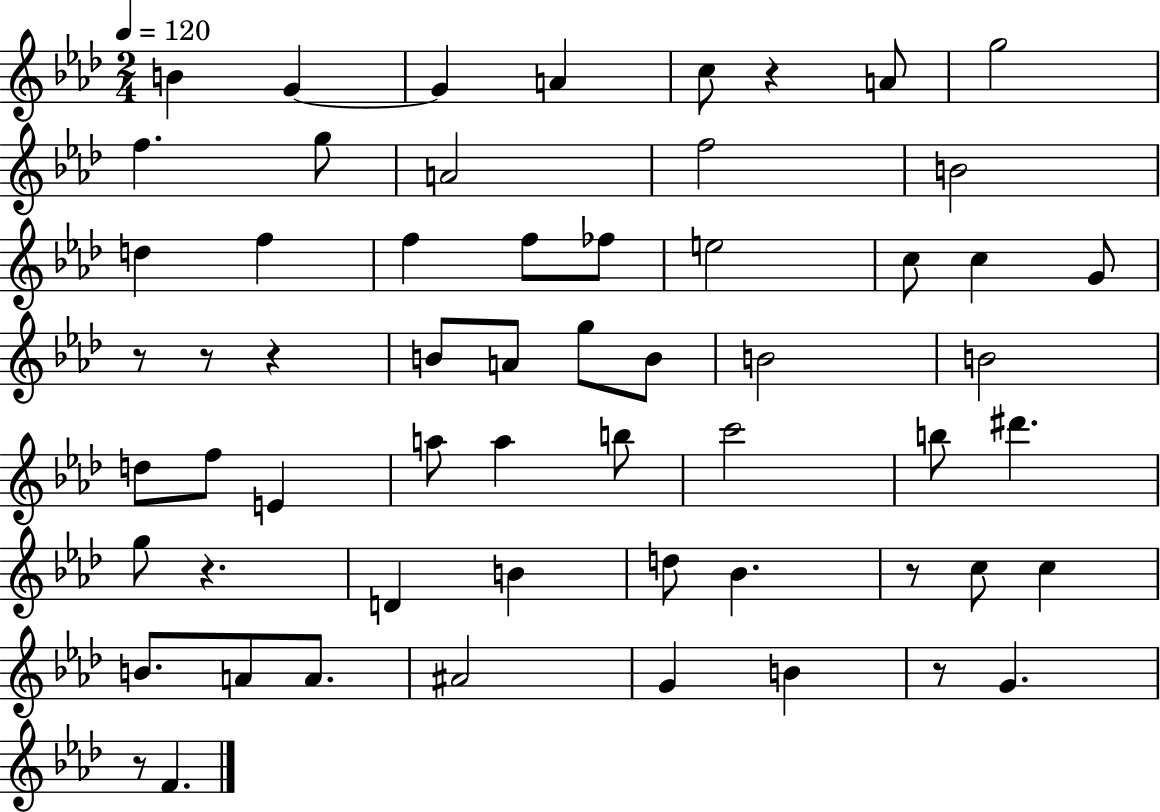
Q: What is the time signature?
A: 2/4